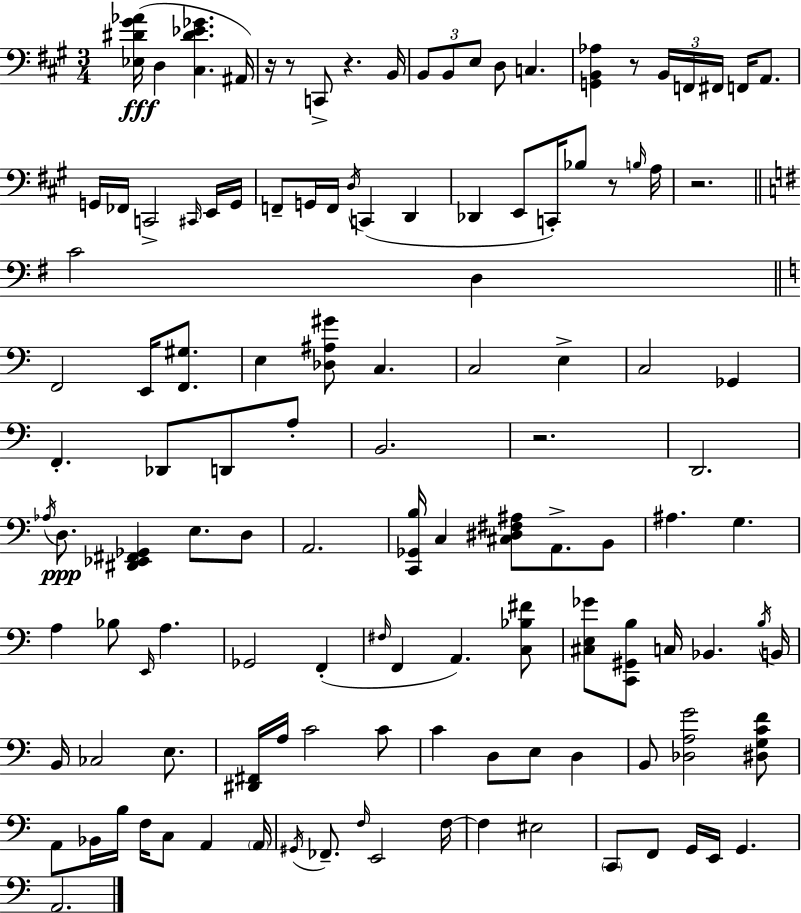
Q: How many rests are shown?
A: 7